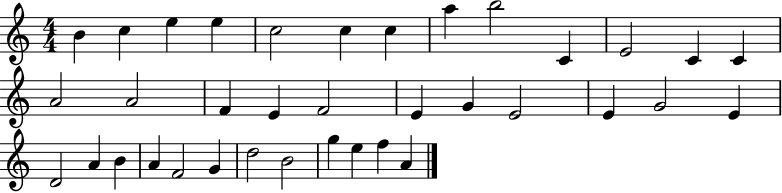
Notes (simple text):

B4/q C5/q E5/q E5/q C5/h C5/q C5/q A5/q B5/h C4/q E4/h C4/q C4/q A4/h A4/h F4/q E4/q F4/h E4/q G4/q E4/h E4/q G4/h E4/q D4/h A4/q B4/q A4/q F4/h G4/q D5/h B4/h G5/q E5/q F5/q A4/q